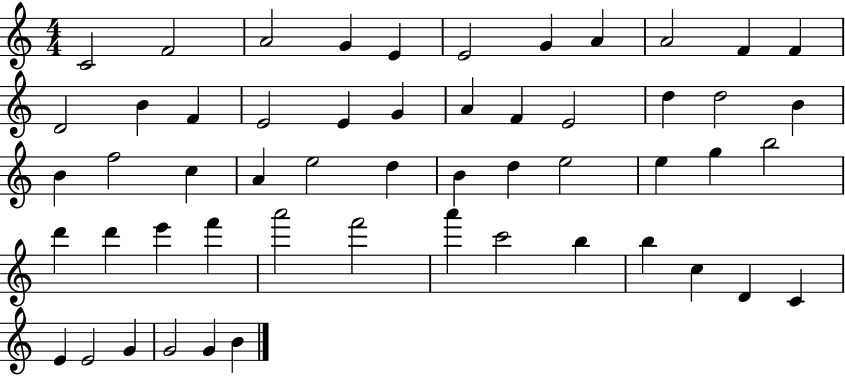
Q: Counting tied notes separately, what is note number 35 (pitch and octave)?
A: B5